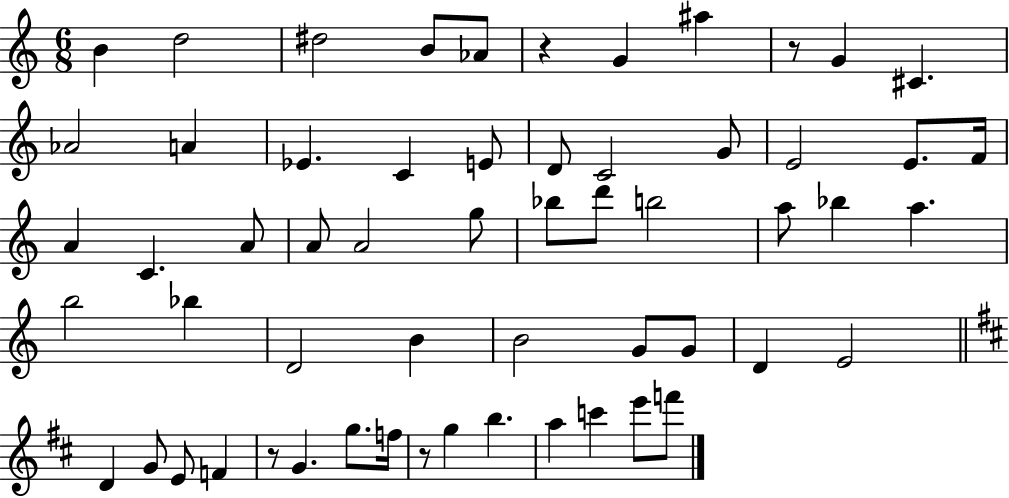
B4/q D5/h D#5/h B4/e Ab4/e R/q G4/q A#5/q R/e G4/q C#4/q. Ab4/h A4/q Eb4/q. C4/q E4/e D4/e C4/h G4/e E4/h E4/e. F4/s A4/q C4/q. A4/e A4/e A4/h G5/e Bb5/e D6/e B5/h A5/e Bb5/q A5/q. B5/h Bb5/q D4/h B4/q B4/h G4/e G4/e D4/q E4/h D4/q G4/e E4/e F4/q R/e G4/q. G5/e. F5/s R/e G5/q B5/q. A5/q C6/q E6/e F6/e